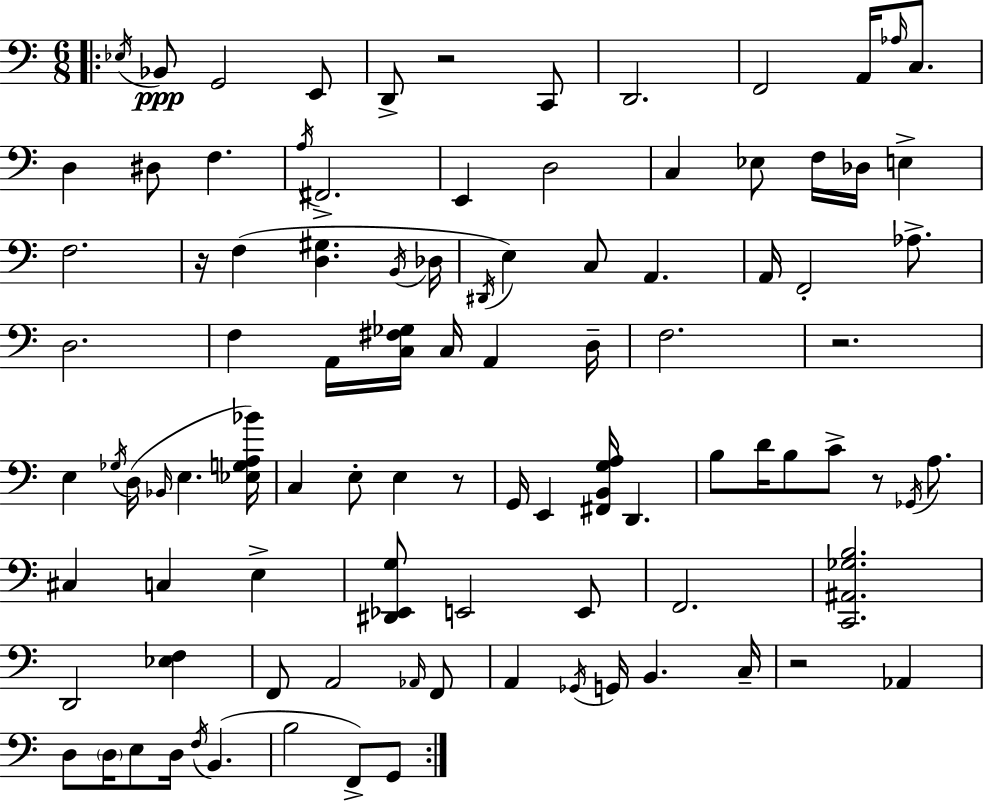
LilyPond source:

{
  \clef bass
  \numericTimeSignature
  \time 6/8
  \key a \minor
  \repeat volta 2 { \bar ".|:" \acciaccatura { ees16 }\ppp bes,8 g,2 e,8 | d,8-> r2 c,8 | d,2. | f,2 a,16 \grace { aes16 } c8. | \break d4 dis8 f4. | \acciaccatura { a16 } fis,2.-> | e,4 d2 | c4 ees8 f16 des16 e4-> | \break f2. | r16 f4( <d gis>4. \acciaccatura { b,16 } des16 | \acciaccatura { dis,16 } e4) c8 a,4. | a,16 f,2-. aes8.-> | \break d2. | f4 a,16 <c fis ges>16 c16 a,4 d16-- | f2. | r2. | \break e4 \acciaccatura { ges16 }( d16 \grace { bes,16 } e4. <ees g a bes'>16) | c4 e8-. e4 r8 | g,16 e,4 <fis, b, g a>16 d,4. | b8 d'16 b8 c'8-> r8 \acciaccatura { ges,16 } a8. | \break cis4 c4 e4-> | <dis, ees, g>8 e,2 e,8 | f,2. | <c, ais, ges b>2. | \break d,2 <ees f>4 | f,8 a,2 \grace { aes,16 } f,8 | a,4 \acciaccatura { ges,16 } g,16 b,4. c16-- | r2 aes,4 | \break d8 \parenthesize d16 e8 d16 \acciaccatura { f16 } b,4.( | b2 f,8->) g,8 | }
}